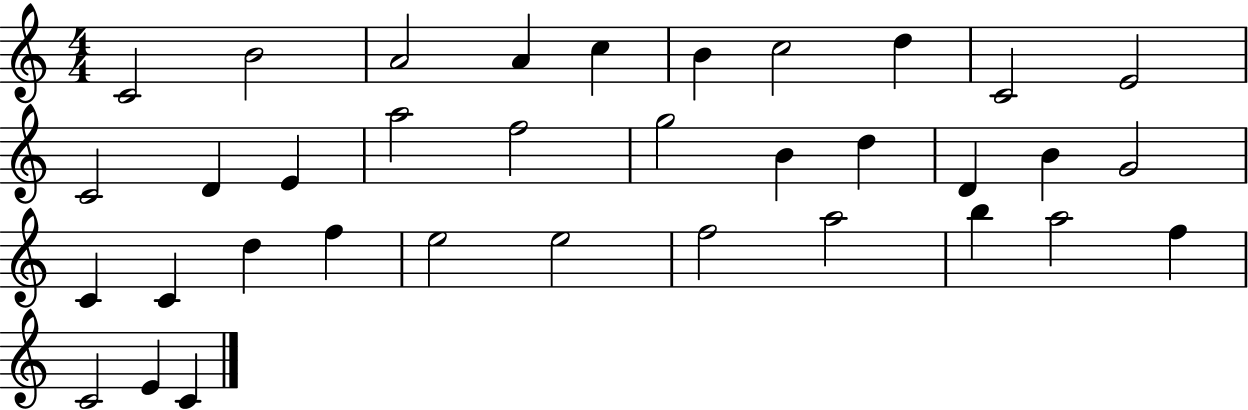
C4/h B4/h A4/h A4/q C5/q B4/q C5/h D5/q C4/h E4/h C4/h D4/q E4/q A5/h F5/h G5/h B4/q D5/q D4/q B4/q G4/h C4/q C4/q D5/q F5/q E5/h E5/h F5/h A5/h B5/q A5/h F5/q C4/h E4/q C4/q